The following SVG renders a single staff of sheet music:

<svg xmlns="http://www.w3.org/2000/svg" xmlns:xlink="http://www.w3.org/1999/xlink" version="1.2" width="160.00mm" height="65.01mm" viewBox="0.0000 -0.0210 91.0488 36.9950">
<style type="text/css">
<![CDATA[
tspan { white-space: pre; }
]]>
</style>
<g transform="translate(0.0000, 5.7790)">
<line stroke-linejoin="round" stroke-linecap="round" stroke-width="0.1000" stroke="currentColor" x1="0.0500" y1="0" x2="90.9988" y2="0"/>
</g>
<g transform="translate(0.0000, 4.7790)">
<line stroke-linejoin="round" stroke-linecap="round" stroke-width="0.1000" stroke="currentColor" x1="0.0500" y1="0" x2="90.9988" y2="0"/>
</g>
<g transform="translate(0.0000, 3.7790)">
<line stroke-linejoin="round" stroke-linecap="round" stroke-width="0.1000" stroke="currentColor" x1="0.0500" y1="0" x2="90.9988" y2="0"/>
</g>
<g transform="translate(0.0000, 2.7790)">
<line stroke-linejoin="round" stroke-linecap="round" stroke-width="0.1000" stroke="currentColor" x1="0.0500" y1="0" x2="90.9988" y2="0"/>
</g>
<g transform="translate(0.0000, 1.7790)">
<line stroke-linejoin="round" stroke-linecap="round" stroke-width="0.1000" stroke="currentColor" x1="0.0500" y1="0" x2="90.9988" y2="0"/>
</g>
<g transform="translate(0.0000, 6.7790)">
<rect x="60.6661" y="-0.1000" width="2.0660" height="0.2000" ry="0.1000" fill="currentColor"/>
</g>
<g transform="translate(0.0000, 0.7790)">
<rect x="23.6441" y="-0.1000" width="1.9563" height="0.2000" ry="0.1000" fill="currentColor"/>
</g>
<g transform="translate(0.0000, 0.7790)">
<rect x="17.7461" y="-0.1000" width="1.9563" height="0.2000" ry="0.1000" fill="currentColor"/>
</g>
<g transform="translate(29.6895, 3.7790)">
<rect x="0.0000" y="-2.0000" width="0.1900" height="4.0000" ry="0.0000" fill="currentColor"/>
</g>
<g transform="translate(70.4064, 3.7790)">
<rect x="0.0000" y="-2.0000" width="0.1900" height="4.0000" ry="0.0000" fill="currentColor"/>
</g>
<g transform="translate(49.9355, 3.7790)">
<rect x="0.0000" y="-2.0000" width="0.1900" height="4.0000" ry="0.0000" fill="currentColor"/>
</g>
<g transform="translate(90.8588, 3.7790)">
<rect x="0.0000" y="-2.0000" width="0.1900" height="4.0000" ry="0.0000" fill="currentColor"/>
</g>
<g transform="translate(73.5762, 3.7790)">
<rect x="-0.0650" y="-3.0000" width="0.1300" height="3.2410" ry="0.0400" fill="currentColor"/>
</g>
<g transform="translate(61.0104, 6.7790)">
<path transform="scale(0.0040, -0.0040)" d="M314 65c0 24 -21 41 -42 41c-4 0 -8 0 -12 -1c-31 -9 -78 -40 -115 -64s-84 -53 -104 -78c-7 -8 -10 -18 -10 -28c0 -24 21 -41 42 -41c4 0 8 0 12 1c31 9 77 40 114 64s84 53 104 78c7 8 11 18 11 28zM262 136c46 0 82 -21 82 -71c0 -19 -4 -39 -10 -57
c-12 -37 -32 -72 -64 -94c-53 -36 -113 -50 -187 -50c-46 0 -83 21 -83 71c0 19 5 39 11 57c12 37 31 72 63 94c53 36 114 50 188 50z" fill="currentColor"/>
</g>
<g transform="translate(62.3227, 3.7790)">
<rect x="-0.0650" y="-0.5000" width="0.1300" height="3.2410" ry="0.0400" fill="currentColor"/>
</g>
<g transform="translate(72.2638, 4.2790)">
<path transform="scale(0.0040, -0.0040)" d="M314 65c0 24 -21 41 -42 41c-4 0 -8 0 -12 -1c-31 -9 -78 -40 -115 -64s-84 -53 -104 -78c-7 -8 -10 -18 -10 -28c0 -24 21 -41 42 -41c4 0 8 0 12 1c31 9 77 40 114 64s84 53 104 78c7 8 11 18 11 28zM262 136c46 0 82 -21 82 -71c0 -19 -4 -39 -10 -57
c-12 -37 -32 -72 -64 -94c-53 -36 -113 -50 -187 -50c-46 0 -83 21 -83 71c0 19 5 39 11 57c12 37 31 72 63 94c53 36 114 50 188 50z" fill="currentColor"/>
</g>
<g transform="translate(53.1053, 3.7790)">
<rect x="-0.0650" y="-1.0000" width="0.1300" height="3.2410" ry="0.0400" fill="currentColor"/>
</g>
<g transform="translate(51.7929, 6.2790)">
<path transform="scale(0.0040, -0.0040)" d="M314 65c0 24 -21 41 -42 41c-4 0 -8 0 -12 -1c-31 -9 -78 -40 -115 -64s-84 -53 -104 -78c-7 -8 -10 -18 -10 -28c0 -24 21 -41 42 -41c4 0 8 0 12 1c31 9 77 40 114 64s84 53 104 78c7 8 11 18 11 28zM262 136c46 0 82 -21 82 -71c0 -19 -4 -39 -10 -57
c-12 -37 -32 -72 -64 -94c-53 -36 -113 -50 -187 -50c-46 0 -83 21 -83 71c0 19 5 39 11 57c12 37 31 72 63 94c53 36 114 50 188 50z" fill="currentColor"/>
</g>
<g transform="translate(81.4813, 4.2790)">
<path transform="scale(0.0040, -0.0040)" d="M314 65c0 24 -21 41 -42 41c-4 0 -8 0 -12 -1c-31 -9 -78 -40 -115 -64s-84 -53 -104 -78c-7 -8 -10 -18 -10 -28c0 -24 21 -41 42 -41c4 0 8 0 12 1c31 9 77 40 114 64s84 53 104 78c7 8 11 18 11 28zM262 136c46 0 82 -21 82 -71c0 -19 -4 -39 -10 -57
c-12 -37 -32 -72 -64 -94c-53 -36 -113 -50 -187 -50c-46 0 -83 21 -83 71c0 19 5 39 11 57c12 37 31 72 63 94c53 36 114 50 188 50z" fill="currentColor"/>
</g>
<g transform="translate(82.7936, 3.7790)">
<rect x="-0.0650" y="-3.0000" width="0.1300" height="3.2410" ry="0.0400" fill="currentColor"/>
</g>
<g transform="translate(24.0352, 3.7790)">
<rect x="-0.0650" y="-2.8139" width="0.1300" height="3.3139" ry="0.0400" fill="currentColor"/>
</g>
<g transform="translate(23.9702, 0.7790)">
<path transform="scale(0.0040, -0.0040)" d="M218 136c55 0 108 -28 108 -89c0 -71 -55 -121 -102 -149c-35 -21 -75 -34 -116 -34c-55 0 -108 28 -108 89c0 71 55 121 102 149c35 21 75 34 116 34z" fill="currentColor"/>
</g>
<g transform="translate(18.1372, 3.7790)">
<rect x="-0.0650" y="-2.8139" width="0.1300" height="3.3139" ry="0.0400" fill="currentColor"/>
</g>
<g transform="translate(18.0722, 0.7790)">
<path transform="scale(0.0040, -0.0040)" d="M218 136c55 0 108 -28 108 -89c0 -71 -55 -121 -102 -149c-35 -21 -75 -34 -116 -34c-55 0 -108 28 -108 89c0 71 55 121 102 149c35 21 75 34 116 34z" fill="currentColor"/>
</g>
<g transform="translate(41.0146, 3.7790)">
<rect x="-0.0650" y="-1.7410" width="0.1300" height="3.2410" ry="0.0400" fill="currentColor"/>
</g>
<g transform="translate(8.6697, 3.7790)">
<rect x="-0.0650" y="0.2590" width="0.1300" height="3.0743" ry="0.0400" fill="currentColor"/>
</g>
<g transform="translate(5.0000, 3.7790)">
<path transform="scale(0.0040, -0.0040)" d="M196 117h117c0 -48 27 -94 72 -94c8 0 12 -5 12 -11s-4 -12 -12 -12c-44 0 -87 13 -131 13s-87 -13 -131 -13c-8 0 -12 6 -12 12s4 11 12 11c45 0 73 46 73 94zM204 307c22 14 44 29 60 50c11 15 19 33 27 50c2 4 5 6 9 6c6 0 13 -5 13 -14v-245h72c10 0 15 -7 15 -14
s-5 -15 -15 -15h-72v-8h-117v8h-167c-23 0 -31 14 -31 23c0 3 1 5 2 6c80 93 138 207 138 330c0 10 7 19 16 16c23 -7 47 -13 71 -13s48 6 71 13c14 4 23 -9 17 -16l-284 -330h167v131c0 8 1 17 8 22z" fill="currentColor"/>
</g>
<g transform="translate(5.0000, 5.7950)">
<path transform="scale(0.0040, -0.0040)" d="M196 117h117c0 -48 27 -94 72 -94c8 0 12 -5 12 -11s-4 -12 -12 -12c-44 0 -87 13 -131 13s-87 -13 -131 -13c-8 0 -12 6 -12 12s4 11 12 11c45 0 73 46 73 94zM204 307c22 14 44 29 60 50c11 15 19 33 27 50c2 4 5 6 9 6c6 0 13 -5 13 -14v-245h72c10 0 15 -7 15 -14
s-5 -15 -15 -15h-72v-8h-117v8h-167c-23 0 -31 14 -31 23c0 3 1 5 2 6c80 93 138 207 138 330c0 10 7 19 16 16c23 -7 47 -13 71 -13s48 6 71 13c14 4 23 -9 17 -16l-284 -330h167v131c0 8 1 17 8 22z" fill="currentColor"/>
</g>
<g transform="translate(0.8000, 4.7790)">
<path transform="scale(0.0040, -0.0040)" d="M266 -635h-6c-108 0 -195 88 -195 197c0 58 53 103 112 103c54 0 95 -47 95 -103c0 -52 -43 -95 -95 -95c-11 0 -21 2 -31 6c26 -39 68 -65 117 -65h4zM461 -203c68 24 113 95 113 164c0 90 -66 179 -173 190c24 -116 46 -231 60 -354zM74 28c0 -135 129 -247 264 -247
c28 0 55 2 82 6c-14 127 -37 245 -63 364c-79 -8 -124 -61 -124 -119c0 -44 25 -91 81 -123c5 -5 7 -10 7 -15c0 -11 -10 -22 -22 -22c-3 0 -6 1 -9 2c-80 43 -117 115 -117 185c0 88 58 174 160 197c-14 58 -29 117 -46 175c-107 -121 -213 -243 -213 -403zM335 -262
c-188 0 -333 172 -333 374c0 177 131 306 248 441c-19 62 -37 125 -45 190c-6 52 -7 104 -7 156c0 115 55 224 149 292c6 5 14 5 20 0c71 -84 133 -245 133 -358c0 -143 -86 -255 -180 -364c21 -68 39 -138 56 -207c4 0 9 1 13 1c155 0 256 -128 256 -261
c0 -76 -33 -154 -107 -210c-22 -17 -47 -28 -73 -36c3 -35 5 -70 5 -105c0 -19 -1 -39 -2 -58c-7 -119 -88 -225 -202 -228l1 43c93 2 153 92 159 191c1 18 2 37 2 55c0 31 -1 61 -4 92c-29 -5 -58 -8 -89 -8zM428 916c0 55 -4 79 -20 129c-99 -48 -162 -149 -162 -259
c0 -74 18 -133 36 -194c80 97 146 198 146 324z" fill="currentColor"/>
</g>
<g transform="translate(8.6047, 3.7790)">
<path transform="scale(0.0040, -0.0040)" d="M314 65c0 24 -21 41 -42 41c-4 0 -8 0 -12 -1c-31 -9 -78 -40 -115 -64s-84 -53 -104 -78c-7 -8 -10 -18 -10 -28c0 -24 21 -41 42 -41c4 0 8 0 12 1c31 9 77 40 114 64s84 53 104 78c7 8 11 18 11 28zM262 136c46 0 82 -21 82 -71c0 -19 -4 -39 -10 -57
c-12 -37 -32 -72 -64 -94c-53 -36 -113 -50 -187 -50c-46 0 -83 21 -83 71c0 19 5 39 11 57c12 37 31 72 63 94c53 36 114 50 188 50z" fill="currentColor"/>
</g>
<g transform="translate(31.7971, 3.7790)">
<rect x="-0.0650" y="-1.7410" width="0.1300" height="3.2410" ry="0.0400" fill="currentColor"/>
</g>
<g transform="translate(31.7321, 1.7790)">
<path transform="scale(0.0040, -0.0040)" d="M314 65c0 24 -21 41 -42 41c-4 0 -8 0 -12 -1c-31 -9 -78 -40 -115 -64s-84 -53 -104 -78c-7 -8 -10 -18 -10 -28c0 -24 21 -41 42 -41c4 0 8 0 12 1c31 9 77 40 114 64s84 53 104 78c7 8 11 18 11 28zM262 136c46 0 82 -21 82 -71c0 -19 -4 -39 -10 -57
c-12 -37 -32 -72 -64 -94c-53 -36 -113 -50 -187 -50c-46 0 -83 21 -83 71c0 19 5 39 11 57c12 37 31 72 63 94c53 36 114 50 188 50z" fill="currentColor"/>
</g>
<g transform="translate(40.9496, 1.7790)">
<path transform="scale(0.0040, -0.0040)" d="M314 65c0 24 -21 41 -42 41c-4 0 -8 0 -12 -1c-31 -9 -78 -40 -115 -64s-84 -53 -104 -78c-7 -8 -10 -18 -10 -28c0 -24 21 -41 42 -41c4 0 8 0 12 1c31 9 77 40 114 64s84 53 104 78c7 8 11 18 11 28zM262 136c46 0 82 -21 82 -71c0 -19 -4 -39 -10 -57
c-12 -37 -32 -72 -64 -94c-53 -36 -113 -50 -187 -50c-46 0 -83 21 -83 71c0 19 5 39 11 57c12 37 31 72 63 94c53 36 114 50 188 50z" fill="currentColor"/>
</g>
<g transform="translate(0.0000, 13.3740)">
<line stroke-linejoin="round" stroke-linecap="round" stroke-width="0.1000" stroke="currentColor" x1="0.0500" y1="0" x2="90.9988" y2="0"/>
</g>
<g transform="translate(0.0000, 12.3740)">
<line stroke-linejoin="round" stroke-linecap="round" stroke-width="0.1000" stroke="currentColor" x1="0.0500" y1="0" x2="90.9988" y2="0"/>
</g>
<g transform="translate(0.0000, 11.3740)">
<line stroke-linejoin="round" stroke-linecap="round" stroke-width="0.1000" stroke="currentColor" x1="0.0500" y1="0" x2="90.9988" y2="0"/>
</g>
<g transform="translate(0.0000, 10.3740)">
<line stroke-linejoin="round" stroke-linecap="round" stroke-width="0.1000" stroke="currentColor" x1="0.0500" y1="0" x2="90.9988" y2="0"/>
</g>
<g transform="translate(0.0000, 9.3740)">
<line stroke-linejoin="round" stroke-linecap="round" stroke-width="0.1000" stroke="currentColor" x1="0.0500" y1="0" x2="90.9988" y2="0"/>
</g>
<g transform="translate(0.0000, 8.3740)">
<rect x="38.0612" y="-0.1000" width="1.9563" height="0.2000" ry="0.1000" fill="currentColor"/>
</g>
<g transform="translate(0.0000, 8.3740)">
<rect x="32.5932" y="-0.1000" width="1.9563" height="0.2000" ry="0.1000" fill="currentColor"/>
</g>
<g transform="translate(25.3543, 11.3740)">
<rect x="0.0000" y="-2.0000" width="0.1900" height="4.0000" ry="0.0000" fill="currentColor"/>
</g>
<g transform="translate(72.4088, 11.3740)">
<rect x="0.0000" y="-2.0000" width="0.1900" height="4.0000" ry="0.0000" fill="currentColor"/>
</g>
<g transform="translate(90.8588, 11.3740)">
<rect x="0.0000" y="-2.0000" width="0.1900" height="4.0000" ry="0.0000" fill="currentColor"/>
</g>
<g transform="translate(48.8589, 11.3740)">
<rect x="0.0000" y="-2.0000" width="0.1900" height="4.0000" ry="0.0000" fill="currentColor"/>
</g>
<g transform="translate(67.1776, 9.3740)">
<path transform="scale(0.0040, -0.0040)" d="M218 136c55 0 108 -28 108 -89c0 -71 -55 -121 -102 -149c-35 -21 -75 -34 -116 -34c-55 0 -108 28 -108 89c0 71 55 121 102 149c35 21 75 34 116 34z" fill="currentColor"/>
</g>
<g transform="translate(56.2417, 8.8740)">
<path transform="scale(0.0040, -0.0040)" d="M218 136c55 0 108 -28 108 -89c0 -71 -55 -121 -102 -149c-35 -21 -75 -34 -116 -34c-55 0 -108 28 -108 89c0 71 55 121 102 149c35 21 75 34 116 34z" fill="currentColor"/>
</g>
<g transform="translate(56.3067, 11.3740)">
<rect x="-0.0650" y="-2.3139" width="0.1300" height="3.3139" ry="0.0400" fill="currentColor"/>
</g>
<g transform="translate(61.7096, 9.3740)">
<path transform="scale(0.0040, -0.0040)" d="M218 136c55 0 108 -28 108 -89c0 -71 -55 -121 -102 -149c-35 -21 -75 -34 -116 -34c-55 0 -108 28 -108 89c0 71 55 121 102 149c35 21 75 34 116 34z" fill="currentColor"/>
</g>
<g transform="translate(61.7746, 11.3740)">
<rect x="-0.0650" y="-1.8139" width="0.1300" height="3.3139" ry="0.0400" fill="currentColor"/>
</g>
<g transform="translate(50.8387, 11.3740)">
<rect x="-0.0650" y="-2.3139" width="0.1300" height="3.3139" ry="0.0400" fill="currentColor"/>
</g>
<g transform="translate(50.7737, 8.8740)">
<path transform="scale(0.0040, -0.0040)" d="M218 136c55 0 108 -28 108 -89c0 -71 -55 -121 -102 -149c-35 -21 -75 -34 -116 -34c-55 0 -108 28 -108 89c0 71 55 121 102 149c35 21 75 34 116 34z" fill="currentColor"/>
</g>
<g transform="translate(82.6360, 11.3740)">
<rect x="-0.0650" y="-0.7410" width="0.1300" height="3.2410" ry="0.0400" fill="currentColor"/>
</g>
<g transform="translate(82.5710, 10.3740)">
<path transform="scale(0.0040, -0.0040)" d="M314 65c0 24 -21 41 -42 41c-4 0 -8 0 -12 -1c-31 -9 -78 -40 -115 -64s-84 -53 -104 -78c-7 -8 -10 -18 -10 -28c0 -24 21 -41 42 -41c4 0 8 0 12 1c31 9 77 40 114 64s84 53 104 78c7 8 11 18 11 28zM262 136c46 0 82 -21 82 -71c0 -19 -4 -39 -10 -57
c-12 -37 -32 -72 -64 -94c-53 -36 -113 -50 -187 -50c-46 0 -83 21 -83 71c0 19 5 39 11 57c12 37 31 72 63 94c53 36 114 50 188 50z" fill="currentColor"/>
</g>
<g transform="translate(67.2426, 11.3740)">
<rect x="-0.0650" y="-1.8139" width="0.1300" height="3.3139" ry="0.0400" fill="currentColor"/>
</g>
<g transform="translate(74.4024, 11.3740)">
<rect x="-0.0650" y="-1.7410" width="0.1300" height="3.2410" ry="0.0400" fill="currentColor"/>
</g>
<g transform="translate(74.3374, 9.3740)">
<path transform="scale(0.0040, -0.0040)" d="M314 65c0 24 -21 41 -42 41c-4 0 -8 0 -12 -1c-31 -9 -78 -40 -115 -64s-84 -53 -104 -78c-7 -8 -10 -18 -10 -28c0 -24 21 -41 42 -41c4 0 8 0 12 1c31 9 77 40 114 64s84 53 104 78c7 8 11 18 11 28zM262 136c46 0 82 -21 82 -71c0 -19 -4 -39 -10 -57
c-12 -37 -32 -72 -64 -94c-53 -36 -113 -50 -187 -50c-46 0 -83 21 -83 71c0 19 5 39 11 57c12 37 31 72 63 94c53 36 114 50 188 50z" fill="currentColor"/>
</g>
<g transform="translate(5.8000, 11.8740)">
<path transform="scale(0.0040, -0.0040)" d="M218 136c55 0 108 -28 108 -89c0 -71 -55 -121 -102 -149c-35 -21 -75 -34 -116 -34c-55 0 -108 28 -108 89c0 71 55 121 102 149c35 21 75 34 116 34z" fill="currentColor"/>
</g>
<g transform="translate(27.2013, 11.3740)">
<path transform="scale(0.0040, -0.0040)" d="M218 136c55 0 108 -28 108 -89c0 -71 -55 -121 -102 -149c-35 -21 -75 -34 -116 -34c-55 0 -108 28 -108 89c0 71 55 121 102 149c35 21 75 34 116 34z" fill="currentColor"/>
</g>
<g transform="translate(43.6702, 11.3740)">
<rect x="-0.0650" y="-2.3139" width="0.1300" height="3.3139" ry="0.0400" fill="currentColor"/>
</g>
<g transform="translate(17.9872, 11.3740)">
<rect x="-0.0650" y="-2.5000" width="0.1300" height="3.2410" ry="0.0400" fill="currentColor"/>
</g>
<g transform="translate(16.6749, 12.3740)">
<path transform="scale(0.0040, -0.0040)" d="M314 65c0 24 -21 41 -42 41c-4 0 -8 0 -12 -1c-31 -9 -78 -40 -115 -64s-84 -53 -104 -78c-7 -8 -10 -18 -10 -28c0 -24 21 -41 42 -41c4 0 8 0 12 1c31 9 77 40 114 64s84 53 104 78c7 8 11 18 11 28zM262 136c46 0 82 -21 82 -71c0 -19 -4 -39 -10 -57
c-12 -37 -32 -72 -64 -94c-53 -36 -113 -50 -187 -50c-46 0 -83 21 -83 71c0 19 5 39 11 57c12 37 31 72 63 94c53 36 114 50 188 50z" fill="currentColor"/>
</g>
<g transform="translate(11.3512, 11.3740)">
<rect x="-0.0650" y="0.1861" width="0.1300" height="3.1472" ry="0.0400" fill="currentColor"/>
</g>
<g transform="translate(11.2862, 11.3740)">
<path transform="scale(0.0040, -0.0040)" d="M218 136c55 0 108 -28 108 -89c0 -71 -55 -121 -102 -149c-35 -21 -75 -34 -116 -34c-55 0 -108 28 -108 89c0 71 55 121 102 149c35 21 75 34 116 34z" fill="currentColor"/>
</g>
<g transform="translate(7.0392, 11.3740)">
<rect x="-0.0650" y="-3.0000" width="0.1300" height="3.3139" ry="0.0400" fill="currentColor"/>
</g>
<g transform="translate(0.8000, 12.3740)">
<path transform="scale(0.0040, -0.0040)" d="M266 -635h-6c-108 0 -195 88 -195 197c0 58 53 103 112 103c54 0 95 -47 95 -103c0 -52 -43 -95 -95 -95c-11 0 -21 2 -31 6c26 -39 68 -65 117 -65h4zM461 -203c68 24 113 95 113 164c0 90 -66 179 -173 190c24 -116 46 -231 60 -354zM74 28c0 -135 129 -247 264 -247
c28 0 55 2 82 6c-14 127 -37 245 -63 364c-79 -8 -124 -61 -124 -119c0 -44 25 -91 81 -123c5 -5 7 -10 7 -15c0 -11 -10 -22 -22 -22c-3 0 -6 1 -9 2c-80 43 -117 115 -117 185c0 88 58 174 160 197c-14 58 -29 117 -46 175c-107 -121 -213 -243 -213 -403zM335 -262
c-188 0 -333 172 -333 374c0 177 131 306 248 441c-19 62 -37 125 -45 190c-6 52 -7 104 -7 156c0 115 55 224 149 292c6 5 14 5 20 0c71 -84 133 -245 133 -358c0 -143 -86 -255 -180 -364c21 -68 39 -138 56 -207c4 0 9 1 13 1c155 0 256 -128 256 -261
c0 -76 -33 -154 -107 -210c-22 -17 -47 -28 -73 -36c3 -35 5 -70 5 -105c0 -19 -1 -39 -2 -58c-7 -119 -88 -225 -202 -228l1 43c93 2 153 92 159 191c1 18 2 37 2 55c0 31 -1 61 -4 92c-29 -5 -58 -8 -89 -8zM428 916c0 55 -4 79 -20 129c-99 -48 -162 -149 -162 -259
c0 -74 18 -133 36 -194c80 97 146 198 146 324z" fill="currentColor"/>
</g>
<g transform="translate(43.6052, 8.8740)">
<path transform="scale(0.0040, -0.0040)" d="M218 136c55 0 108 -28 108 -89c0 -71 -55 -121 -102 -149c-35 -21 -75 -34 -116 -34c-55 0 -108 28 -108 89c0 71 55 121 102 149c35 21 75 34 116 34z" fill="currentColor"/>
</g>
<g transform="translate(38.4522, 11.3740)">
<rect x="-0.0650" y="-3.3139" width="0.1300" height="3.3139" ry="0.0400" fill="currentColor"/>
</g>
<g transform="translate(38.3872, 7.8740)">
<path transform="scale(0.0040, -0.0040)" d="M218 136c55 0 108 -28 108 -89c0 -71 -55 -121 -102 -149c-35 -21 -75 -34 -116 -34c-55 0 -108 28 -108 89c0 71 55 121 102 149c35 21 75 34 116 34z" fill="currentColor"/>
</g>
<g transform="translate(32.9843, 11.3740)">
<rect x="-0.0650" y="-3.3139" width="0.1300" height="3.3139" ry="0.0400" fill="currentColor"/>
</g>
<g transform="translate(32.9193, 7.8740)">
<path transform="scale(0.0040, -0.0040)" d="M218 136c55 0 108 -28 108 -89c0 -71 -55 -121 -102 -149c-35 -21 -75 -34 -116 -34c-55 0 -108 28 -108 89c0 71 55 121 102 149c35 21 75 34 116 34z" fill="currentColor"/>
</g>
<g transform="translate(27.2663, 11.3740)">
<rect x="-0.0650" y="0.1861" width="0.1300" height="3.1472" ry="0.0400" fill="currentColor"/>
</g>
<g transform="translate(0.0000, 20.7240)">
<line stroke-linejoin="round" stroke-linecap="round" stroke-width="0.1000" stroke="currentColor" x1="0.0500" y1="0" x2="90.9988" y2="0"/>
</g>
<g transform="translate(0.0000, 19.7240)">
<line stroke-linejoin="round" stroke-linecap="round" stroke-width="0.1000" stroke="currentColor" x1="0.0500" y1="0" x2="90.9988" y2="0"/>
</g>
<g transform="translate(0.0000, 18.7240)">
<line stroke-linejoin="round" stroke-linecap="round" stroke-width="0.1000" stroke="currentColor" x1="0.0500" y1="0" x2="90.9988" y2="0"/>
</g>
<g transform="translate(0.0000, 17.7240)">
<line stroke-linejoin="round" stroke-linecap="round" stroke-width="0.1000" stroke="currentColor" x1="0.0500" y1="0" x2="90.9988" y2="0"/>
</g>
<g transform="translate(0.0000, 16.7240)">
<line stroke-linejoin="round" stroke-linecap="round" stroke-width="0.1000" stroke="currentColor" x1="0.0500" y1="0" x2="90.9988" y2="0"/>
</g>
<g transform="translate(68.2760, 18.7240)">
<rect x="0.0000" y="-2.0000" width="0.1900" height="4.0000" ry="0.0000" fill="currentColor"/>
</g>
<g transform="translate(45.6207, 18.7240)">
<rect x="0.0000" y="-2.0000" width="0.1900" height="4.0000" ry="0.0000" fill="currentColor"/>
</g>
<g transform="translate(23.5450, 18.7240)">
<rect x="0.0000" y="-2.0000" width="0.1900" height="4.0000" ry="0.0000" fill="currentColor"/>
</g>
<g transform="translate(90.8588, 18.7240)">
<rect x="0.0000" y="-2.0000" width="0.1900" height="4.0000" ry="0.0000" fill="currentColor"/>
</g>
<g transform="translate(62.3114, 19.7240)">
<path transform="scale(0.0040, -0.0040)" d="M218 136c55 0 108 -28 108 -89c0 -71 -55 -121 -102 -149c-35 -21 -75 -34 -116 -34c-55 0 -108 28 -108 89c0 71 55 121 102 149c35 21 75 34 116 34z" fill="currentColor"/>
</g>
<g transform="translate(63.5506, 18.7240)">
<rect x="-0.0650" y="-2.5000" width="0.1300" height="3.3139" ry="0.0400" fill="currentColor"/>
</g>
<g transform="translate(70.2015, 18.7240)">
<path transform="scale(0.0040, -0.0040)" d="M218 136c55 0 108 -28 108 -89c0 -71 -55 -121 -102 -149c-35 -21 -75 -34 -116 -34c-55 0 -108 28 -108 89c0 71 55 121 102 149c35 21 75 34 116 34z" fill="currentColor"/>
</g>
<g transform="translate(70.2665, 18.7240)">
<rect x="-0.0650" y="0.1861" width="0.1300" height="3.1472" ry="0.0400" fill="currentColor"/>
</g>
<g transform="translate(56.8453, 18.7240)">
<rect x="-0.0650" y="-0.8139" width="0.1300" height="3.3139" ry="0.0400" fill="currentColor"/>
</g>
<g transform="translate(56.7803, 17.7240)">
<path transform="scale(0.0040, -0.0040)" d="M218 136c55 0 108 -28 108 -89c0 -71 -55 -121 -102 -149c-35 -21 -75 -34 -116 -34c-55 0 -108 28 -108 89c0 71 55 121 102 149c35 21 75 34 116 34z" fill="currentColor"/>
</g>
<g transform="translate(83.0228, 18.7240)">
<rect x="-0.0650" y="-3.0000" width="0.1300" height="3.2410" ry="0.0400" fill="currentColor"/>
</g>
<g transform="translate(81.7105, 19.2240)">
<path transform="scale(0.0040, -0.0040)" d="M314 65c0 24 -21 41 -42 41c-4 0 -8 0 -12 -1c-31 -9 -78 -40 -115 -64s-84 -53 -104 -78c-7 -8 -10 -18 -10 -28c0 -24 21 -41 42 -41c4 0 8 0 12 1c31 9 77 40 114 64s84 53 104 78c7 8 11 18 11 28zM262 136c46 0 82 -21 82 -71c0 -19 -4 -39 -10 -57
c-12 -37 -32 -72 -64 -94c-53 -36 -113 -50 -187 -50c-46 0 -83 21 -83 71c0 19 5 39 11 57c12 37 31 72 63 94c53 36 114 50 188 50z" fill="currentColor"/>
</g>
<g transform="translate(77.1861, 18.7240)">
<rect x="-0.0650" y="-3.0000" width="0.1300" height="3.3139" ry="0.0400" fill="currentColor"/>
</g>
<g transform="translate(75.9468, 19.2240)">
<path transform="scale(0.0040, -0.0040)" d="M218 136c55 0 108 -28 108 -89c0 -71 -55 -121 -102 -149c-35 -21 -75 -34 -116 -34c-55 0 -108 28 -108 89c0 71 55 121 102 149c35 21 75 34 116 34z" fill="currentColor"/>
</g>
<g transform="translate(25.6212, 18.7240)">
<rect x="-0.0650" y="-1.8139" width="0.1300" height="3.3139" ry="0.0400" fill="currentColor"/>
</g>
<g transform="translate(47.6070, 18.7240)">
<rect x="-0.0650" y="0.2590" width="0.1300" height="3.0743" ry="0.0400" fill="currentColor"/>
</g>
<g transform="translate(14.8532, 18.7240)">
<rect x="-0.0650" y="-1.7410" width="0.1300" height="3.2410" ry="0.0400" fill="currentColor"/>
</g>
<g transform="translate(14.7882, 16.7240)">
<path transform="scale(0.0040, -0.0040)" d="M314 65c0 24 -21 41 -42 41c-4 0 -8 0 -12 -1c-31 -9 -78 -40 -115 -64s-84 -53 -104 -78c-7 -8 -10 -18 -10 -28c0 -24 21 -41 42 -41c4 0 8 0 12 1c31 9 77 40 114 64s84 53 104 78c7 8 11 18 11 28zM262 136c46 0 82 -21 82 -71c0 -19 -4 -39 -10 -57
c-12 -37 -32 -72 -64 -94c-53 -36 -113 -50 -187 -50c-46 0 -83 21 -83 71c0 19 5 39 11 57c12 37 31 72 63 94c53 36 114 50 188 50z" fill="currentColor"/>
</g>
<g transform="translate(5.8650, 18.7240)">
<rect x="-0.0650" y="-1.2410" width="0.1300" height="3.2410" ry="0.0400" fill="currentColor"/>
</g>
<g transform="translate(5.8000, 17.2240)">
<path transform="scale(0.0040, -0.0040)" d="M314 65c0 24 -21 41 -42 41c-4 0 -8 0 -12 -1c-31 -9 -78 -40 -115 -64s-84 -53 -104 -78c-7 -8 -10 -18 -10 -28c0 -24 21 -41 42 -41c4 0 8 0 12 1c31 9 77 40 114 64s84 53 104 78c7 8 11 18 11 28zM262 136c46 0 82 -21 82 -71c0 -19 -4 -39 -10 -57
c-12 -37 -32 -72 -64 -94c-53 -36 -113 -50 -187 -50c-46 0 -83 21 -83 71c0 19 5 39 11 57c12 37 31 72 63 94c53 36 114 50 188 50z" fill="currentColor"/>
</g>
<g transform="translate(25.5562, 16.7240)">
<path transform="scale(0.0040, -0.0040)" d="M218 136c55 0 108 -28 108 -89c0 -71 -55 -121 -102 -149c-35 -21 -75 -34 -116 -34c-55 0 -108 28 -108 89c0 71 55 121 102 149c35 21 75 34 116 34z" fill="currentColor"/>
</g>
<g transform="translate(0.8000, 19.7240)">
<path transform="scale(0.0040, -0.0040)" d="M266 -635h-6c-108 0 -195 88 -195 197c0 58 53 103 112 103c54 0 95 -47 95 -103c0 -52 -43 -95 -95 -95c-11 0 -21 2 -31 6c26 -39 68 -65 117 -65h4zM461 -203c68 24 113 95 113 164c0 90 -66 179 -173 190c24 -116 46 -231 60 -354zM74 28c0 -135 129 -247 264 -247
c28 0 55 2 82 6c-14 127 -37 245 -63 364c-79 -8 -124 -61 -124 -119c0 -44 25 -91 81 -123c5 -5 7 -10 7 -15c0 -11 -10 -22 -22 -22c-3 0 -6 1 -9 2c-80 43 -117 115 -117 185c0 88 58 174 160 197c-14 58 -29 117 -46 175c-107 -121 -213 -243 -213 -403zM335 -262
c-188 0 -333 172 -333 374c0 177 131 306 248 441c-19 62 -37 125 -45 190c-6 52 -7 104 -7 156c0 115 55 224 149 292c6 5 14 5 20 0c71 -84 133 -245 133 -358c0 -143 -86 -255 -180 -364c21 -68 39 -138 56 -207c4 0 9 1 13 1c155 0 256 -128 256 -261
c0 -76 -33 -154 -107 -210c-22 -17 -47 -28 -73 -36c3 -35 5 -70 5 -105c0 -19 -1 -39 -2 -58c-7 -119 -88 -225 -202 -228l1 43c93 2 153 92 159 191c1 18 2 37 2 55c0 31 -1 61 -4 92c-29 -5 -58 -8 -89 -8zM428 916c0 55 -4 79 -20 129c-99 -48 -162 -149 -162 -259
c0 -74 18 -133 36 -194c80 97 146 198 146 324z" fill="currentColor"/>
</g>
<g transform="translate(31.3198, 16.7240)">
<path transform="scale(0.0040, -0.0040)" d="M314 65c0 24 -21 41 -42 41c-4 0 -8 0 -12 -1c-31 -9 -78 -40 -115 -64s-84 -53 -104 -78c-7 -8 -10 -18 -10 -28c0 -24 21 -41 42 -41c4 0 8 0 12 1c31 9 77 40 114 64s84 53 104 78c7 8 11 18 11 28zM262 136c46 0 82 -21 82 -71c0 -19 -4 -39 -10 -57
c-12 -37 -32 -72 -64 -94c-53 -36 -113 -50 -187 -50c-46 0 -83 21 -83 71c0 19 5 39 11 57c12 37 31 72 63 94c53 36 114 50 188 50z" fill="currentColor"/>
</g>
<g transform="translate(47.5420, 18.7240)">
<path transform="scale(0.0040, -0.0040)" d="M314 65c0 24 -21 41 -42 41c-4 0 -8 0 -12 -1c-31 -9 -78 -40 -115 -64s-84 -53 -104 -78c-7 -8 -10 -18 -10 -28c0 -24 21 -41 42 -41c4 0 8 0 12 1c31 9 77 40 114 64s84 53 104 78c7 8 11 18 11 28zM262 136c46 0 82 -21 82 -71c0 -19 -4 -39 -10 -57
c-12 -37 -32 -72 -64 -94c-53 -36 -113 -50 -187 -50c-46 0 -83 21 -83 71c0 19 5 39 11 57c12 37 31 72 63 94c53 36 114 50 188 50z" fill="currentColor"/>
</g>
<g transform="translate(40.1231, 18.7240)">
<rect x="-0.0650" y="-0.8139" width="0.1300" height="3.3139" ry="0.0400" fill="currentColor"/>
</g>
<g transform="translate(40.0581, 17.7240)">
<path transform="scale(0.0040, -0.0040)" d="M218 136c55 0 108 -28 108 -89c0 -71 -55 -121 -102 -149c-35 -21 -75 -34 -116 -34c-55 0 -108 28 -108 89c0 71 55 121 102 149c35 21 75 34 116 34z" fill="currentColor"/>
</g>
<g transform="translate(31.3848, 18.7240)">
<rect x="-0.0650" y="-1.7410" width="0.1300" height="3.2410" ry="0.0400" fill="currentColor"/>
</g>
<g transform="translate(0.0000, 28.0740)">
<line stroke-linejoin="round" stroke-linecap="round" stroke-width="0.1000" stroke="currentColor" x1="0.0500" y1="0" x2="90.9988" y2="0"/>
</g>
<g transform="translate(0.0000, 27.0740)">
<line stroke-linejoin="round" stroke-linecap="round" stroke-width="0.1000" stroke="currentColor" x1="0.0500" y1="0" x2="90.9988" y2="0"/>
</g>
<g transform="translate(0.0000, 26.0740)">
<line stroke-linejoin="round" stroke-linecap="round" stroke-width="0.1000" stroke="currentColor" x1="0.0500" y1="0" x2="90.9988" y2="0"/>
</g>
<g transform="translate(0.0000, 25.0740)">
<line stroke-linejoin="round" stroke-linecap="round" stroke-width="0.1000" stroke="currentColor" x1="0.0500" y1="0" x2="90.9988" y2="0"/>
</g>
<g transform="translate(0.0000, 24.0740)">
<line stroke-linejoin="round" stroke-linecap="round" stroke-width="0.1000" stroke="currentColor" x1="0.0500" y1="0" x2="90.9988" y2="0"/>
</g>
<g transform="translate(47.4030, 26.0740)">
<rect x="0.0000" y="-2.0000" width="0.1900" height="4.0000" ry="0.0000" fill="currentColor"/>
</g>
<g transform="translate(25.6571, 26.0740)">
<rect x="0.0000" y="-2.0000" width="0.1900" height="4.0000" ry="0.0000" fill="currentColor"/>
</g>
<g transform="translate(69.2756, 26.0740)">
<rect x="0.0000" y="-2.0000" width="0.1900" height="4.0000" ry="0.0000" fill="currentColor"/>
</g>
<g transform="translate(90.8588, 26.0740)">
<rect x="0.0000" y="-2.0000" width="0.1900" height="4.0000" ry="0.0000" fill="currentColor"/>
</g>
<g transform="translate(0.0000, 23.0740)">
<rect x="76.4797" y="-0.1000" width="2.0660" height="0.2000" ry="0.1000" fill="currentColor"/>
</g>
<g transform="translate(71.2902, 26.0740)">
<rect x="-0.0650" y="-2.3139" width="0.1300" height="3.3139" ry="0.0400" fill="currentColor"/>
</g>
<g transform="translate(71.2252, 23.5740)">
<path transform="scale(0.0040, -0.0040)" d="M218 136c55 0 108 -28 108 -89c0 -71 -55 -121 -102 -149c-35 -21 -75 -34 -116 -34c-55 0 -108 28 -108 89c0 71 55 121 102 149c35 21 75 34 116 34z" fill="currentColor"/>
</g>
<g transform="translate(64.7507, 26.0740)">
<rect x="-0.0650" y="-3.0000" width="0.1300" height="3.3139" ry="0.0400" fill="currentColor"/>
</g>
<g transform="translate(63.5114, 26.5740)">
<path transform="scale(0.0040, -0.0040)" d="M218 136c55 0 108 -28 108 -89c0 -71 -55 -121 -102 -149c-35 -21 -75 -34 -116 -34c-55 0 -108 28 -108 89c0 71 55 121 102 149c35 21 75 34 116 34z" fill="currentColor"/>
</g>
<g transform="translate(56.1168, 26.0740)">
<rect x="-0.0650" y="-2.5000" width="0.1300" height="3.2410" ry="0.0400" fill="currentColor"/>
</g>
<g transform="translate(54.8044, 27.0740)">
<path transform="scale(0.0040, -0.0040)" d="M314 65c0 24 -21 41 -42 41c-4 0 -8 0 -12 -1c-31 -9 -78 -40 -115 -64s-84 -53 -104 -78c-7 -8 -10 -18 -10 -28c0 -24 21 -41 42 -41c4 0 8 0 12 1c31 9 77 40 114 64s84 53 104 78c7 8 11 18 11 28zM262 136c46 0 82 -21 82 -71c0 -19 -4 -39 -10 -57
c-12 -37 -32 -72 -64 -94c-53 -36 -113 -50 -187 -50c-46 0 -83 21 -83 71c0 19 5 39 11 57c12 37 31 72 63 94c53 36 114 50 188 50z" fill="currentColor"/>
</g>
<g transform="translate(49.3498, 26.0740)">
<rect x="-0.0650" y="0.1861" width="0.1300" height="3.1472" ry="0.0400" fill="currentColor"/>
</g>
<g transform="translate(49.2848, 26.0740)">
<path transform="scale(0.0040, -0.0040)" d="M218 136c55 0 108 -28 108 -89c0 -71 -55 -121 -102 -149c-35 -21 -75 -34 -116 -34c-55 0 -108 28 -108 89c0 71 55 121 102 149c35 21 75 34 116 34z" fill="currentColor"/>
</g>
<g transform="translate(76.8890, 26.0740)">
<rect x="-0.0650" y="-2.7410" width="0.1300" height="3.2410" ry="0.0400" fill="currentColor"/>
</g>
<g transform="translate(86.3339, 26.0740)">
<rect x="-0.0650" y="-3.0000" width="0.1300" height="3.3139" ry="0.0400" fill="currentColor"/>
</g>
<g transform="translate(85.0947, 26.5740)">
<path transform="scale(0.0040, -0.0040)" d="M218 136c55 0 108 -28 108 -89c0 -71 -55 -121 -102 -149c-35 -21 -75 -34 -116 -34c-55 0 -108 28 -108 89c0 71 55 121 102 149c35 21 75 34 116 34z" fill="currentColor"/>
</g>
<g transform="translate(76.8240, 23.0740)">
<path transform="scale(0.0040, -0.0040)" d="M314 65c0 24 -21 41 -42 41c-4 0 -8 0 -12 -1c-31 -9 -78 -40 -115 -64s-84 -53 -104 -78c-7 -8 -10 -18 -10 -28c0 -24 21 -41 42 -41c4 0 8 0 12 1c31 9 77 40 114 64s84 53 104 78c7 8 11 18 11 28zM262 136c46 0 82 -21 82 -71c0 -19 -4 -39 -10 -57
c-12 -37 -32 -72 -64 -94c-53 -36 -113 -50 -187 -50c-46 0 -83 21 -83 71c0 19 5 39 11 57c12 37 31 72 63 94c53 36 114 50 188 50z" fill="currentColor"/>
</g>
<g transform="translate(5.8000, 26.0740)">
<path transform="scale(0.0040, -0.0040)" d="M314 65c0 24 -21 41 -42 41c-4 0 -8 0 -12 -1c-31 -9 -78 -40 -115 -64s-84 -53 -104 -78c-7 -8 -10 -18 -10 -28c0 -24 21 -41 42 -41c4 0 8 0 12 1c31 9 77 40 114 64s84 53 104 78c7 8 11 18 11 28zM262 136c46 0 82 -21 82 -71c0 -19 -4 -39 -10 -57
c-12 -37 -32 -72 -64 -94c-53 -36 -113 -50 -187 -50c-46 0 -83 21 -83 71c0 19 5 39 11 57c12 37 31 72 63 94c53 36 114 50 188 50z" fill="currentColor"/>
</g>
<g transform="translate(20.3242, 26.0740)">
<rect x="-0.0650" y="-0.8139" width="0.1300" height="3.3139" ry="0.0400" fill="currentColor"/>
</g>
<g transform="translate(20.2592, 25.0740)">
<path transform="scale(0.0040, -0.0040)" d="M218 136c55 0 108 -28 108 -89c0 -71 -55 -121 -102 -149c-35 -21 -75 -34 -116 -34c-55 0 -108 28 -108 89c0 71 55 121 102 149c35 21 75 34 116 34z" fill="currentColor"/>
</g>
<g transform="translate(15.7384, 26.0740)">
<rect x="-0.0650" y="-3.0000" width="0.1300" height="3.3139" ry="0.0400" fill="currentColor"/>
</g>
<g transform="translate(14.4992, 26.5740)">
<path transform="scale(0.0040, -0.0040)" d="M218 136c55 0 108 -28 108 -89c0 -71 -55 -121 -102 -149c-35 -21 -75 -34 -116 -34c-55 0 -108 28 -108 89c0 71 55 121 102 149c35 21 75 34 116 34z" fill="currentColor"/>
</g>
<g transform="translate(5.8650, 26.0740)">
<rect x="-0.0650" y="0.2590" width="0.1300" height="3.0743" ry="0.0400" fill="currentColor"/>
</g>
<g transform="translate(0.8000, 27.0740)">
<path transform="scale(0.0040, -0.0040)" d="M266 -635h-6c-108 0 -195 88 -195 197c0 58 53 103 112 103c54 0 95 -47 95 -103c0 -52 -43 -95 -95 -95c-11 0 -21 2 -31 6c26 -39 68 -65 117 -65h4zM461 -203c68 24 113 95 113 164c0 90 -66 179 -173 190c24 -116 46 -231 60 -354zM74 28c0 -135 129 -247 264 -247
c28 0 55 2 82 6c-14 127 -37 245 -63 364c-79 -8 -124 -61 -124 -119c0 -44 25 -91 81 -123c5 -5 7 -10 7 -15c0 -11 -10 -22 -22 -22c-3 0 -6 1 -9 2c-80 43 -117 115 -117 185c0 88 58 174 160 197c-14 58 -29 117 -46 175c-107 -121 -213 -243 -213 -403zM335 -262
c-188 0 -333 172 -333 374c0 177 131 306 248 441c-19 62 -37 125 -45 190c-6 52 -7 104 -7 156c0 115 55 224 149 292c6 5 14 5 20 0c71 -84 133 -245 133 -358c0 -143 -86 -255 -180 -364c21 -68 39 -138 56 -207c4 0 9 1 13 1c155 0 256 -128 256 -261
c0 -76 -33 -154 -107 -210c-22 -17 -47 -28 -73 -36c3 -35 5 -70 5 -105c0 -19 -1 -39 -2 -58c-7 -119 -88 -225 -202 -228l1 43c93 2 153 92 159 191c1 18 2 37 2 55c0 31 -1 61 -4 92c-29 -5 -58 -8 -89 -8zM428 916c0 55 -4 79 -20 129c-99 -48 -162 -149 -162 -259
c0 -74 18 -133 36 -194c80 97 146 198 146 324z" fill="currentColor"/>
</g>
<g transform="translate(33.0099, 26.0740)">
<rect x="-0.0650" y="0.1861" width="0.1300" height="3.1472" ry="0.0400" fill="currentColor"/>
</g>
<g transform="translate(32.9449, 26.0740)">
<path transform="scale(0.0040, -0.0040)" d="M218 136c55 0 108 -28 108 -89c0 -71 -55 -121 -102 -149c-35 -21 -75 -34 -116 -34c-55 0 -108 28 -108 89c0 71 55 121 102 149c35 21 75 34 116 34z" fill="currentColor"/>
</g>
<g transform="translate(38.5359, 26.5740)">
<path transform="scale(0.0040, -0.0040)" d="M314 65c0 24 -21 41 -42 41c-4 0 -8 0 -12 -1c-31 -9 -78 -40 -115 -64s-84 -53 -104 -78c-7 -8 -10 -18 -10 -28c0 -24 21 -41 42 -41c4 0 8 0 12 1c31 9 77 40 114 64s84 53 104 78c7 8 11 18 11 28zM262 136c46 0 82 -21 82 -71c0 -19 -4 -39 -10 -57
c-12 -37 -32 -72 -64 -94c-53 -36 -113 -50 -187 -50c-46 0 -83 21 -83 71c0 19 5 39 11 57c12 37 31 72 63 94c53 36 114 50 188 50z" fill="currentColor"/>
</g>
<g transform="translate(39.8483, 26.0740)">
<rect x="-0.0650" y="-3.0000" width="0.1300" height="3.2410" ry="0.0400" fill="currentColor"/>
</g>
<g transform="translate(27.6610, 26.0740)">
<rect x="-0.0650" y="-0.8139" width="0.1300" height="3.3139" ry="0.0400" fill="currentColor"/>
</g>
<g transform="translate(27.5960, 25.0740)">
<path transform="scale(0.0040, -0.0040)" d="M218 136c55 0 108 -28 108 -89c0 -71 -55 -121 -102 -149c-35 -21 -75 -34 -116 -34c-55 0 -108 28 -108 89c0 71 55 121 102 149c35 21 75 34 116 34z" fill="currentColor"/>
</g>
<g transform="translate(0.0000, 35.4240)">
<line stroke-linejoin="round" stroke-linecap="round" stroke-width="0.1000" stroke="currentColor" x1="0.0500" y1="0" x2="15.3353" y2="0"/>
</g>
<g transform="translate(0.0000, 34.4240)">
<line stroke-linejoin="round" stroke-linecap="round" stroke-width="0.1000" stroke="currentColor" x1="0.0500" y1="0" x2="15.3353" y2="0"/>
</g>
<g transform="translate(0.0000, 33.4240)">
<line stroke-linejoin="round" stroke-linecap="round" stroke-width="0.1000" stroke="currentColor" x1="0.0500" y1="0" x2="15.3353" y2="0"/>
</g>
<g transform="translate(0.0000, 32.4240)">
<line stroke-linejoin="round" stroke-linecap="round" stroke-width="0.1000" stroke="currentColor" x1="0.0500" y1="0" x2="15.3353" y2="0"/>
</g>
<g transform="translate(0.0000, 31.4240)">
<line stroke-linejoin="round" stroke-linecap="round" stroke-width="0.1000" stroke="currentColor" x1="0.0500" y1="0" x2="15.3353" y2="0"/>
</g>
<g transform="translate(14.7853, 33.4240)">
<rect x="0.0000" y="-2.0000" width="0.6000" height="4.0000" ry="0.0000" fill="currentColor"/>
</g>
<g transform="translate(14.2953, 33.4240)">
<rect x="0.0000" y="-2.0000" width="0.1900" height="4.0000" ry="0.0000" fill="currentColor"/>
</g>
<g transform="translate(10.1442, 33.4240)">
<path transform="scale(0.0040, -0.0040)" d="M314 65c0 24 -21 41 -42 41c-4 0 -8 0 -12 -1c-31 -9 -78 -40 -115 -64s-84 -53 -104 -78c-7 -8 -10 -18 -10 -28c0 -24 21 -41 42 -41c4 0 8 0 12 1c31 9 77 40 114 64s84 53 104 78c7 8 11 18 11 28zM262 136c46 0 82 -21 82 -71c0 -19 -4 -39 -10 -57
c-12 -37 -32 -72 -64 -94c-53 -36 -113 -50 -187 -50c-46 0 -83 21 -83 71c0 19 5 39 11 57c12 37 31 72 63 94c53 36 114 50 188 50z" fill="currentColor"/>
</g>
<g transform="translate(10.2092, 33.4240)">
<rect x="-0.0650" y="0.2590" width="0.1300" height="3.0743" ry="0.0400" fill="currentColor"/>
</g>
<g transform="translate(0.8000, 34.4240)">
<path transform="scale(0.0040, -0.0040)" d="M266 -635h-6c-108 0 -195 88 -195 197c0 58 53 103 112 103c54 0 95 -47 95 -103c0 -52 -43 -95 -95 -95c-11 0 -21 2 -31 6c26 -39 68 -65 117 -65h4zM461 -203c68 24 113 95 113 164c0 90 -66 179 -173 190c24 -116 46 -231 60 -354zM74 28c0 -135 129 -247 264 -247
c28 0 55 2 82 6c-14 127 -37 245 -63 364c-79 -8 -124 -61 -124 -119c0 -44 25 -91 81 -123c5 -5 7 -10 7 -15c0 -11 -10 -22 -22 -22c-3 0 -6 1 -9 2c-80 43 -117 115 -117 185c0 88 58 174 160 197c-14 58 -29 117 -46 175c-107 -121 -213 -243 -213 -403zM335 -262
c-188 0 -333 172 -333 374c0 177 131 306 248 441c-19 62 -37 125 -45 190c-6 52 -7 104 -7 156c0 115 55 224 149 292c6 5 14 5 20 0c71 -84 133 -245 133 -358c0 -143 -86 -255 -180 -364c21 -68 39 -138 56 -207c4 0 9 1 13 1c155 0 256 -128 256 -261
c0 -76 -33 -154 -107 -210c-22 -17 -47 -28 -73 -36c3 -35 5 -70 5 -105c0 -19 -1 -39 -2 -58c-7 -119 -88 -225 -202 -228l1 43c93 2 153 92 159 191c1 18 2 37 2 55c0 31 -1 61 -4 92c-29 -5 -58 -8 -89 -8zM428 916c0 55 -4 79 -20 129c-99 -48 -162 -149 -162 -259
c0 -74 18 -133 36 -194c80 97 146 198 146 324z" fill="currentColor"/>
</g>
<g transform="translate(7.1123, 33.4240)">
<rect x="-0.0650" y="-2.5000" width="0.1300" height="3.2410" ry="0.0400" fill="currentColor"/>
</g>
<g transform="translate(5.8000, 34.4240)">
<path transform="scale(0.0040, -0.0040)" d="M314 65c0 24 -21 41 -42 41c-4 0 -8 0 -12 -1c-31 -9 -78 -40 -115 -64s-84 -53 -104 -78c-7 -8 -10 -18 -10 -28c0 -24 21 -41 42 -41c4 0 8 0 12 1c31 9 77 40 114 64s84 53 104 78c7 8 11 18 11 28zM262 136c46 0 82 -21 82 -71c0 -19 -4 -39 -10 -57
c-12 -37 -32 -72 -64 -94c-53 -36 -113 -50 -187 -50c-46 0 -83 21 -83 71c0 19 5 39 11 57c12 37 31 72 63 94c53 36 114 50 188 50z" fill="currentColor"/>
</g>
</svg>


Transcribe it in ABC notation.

X:1
T:
M:4/4
L:1/8
K:C
B4 a2 a2 | f4 f4 | D4 C4 | A4 A4 |
A2 B2 G4 | B2 b2 b2 g2 | g2 g2 f2 f2 | f4 d4 |
e4 f4 | f2 f4 d2 | B4 d2 G2 | B2 A2 A4 |
B4 A2 d2 | d2 B2 A4 | B2 G4 A2 | g2 a4 A2 |
G4 B4 |]